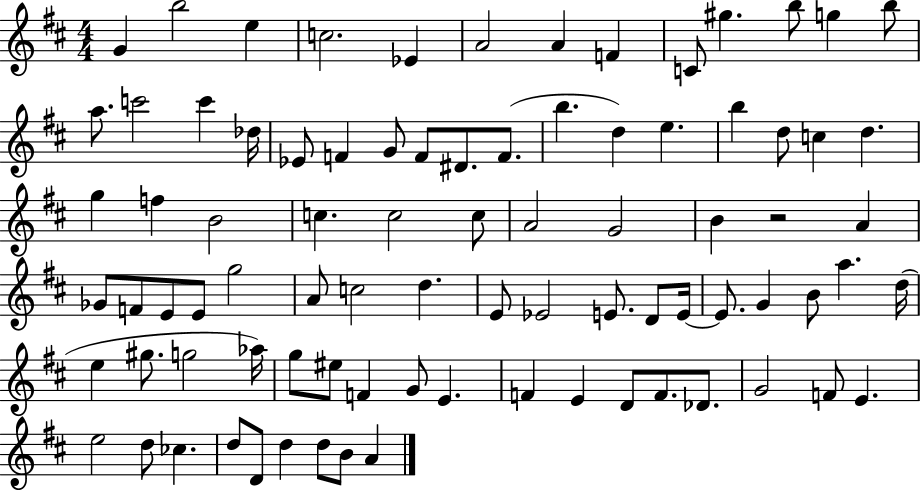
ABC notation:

X:1
T:
M:4/4
L:1/8
K:D
G2 b4 e2 | =c6 _E2 | A4 A2 =F2 | =C ^g3 b =g2 b |
a3/2 =c'4 =c'2 _d/2 | _E =F2 G =F ^D3/2 (=F3/2 | b3 d2) e3 | b2 d =c2 d3 |
g2 =f2 B4 | =c3 =c4 =c | A4 G4 | B2 z4 A2 |
_G =F E E =g4 | A =c4 d3 | E _E4 =E3/2 D =E/2- | E3/2 G2 B a3 (d/2 |
e2 ^g3/2 =g4 _a/2) | g ^e =F2 G =E3 | =F2 E2 D =F3/2 _D3/2 | G4 =F E3 |
e4 d _c3 | d D d2 d B A2 |]